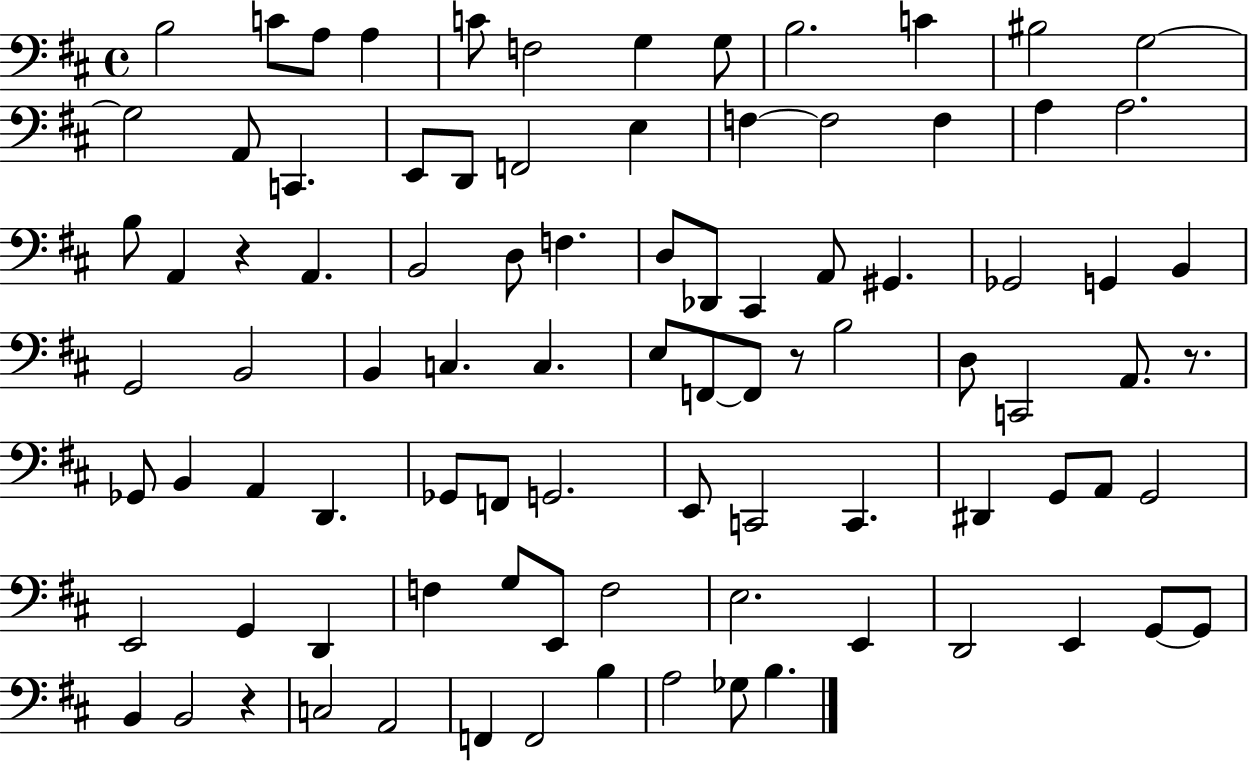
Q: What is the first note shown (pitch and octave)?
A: B3